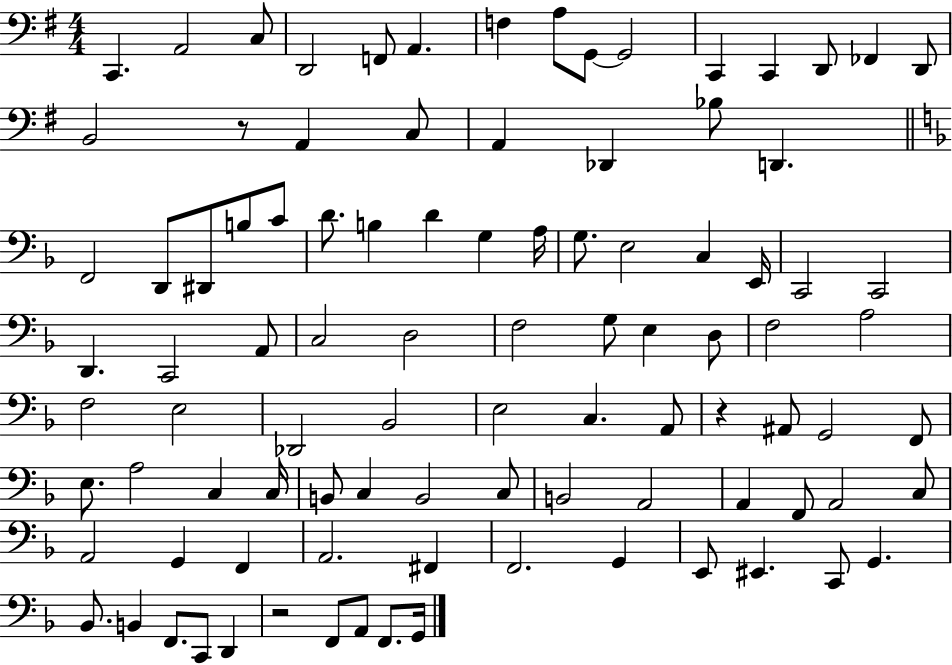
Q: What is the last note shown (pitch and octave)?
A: G2